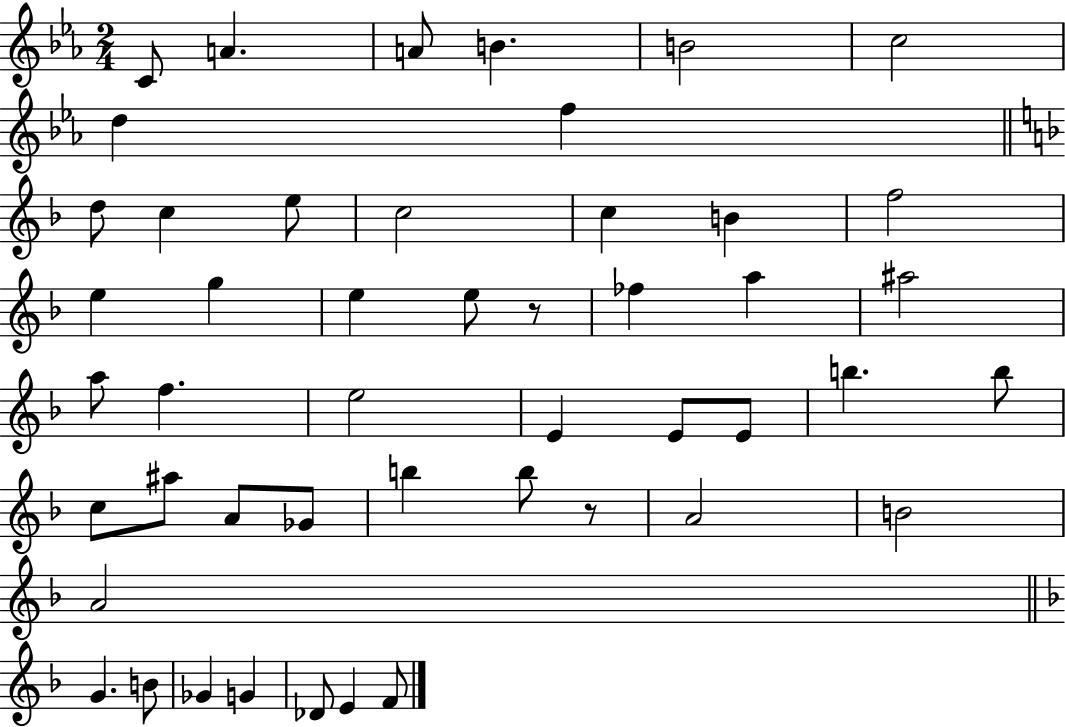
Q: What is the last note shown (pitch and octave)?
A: F4